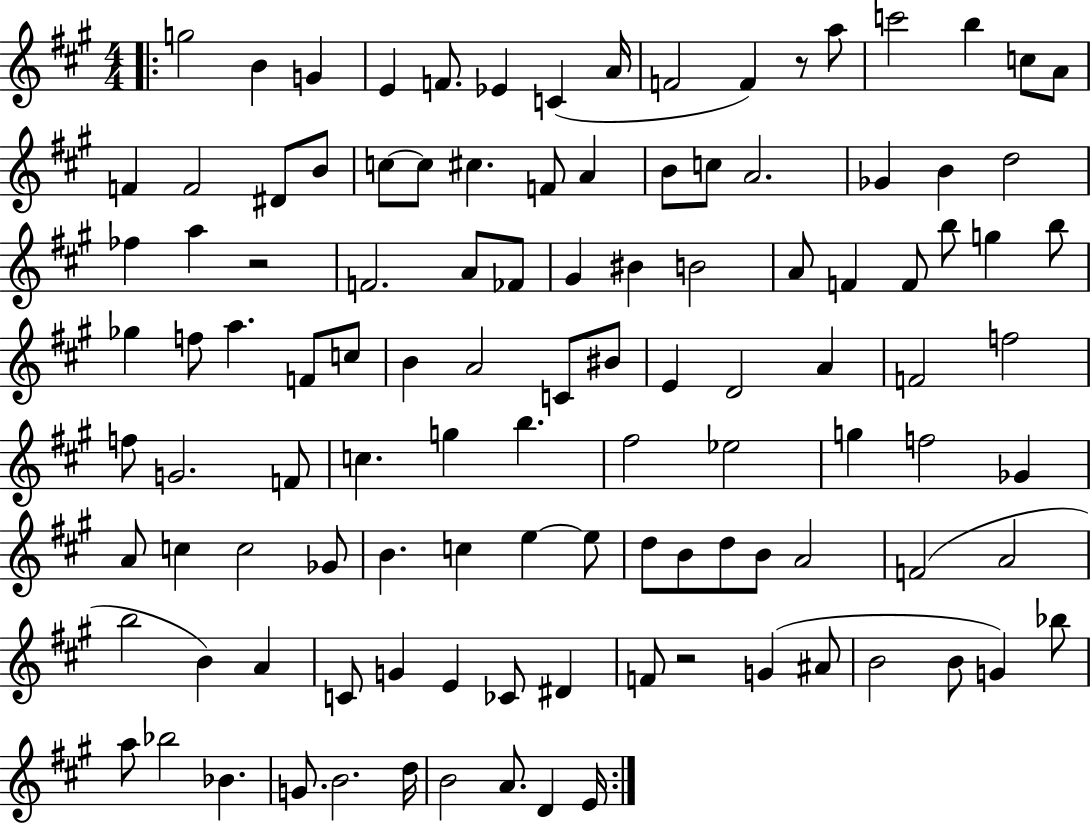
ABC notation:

X:1
T:
M:4/4
L:1/8
K:A
|: =g4 B2 =G2 | E2 =F3/2 _E2 (=C2 A/2 | =F4 =F2) z a | =c'4 b2 =c A |
=F2 =F4 ^D B | =c- =c ^c3 =F A2 | B =c A6 | _G2 B2 d4 |
_f2 a2 z4 | =F6 A _F | G2 ^B2 =B4 | A =F2 =F b =g2 b |
_g2 =f a3 =F =c | B2 A4 =C ^B | E2 D4 A2 | =F4 =f4 |
=f =G6 =F | =c3 =g2 b3 | f4 _e4 | =g2 =f4 _G2 |
A =c2 =c4 _G | B3 =c2 e2- e | d B d B A4 | (=F4 A4 |
b4 B2) A2 | =C =G2 E2 _C ^D2 | =F z4 (=G2 ^A | B4 B =G2) _b |
a _b4 _B3 | =G3/2 B6 d/2 | B4 A3/2 D2 E/2 :|